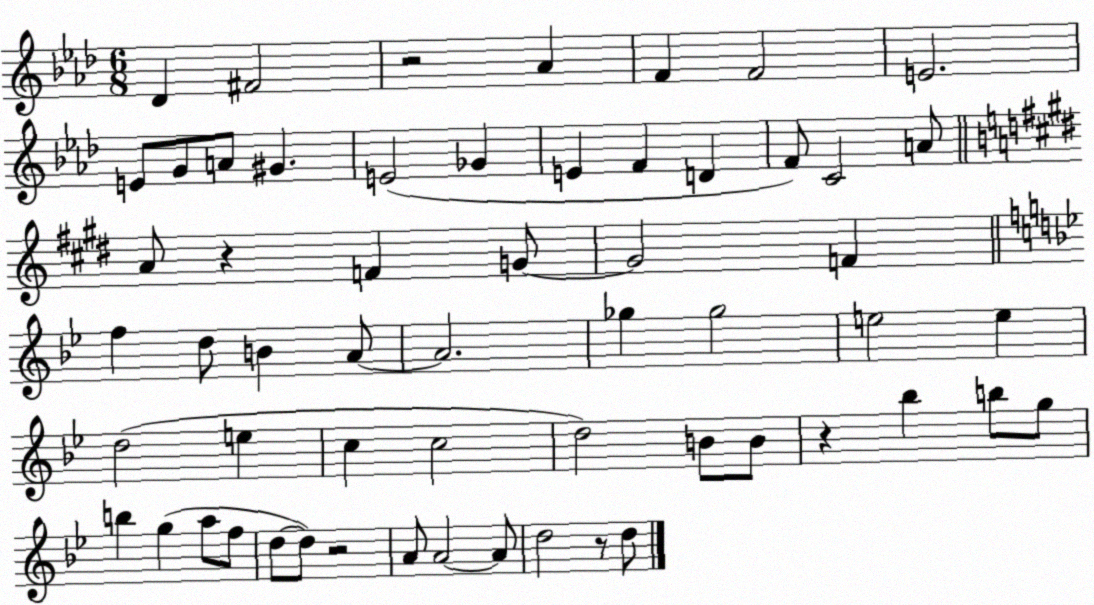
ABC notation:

X:1
T:
M:6/8
L:1/8
K:Ab
D2 ^F4 | z4 A2 | F2 F4 | =E6 |
=E G =A ^G3 | (=E4 _G2 | =E2 F2 =D2 | F) C4 =A ||
K:E
A z2 =F2 =G- | =G4 =F2 ||
K:Gm
f2 d =B2 A- | A6 | _g2 _g4 | =e4 =e2 |
(d4 =e2 | c2 c4 | d4) =B =B | z2 b2 =b g |
=b2 (g2 a f | d- d) z4 | A A4- A | d4 z d |]